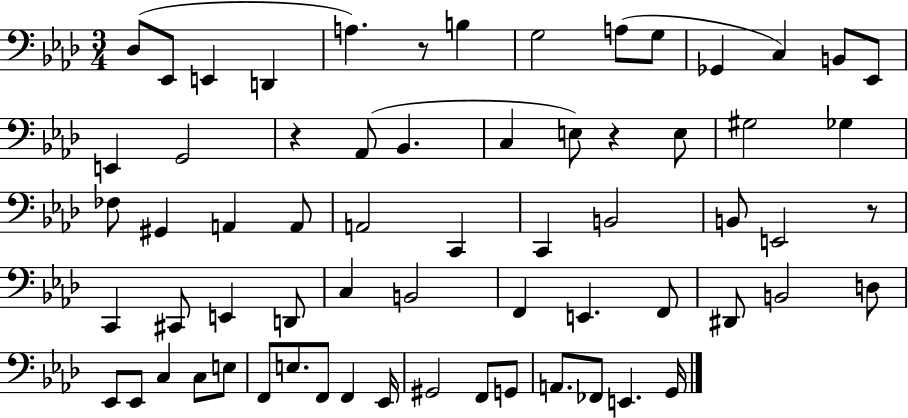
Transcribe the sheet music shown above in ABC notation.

X:1
T:
M:3/4
L:1/8
K:Ab clef=bass
(D, E,, =E,,2 =D,,2 | =A,3) z =B,2 | G,4 (=A, G, | _G,,2 C,2) =B,, E,, |
=E,,2 G,,4 | z2 (A,, B,,3 | C,2 =E,) z2 =E, | ^G,4 _G,2 |
_F, ^G,,2 =A,,2 =A,, | =A,,4 C,,2 | C,,2 =B,,4 | =B,, =E,,4 z |
C,,2 ^C,, =E,,2 =D,, | C,2 =B,,4 | F,,2 =E,,3 F,, | ^D,, =B,,4 =D, |
E,, E,, C,2 C, =E, | F,, =E,3/2 F,, F,,2 _E,,/2 | ^G,,4 F,, =G,, | =A,,3/2 _F,, =E,,3 G,,/2 |]